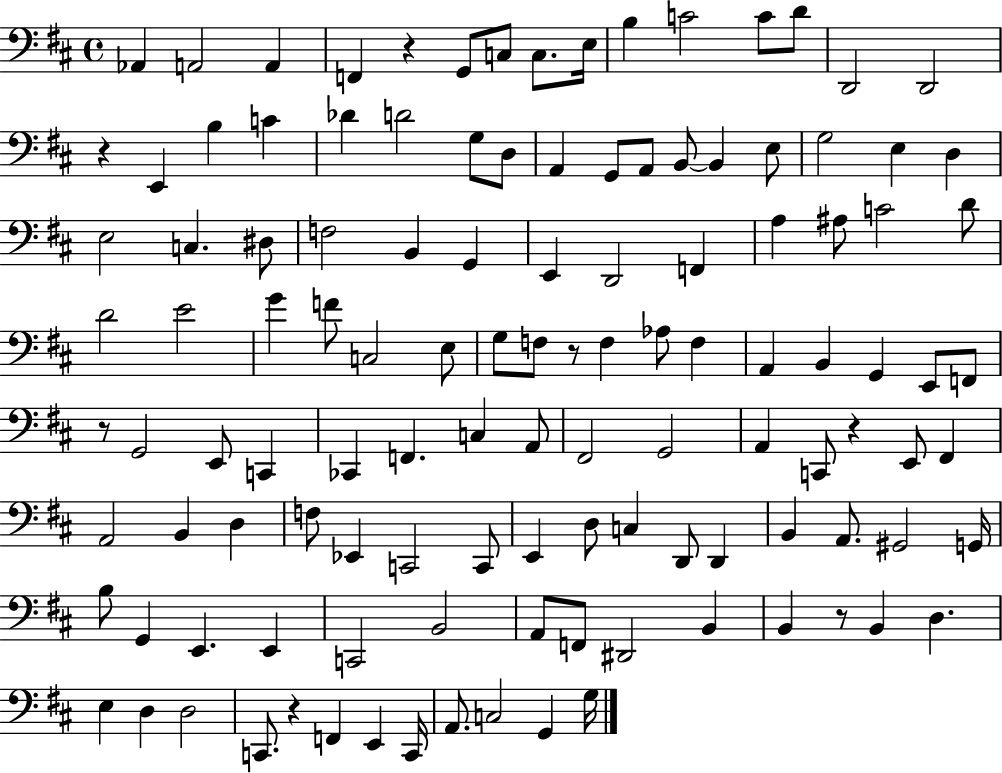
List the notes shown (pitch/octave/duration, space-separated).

Ab2/q A2/h A2/q F2/q R/q G2/e C3/e C3/e. E3/s B3/q C4/h C4/e D4/e D2/h D2/h R/q E2/q B3/q C4/q Db4/q D4/h G3/e D3/e A2/q G2/e A2/e B2/e B2/q E3/e G3/h E3/q D3/q E3/h C3/q. D#3/e F3/h B2/q G2/q E2/q D2/h F2/q A3/q A#3/e C4/h D4/e D4/h E4/h G4/q F4/e C3/h E3/e G3/e F3/e R/e F3/q Ab3/e F3/q A2/q B2/q G2/q E2/e F2/e R/e G2/h E2/e C2/q Cb2/q F2/q. C3/q A2/e F#2/h G2/h A2/q C2/e R/q E2/e F#2/q A2/h B2/q D3/q F3/e Eb2/q C2/h C2/e E2/q D3/e C3/q D2/e D2/q B2/q A2/e. G#2/h G2/s B3/e G2/q E2/q. E2/q C2/h B2/h A2/e F2/e D#2/h B2/q B2/q R/e B2/q D3/q. E3/q D3/q D3/h C2/e. R/q F2/q E2/q C2/s A2/e. C3/h G2/q G3/s